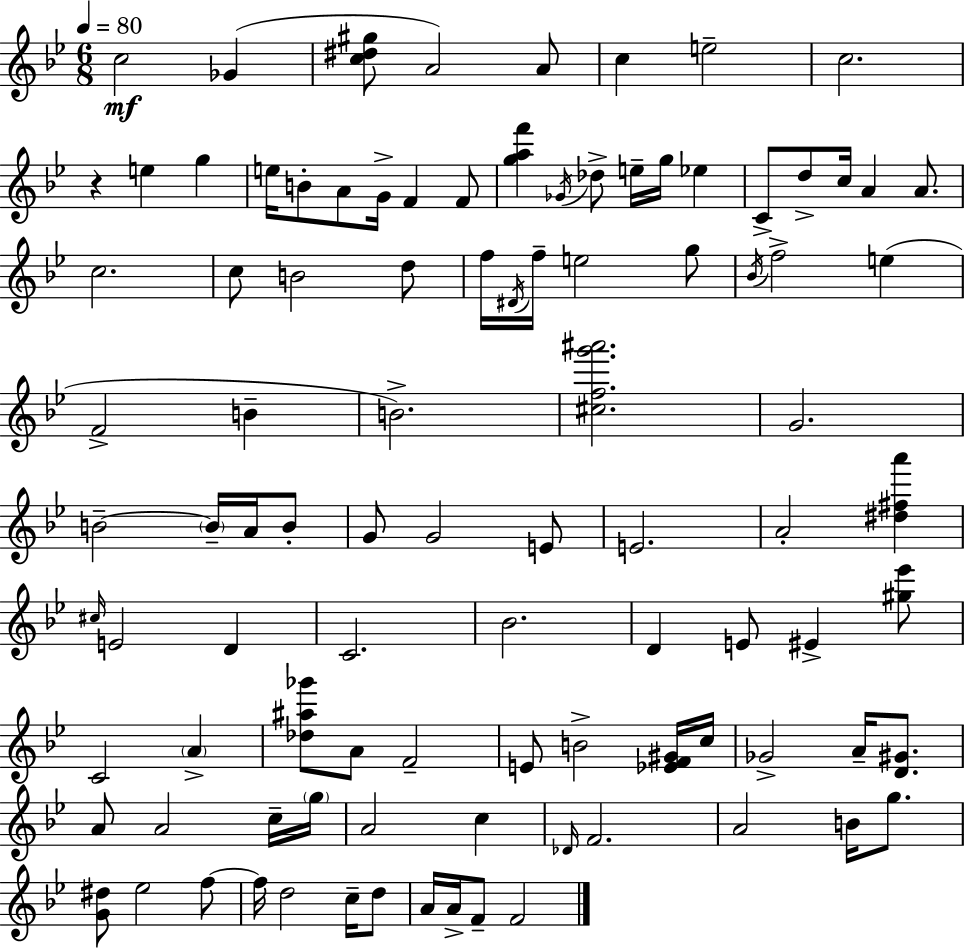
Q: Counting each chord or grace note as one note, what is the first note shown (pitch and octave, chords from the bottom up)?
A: C5